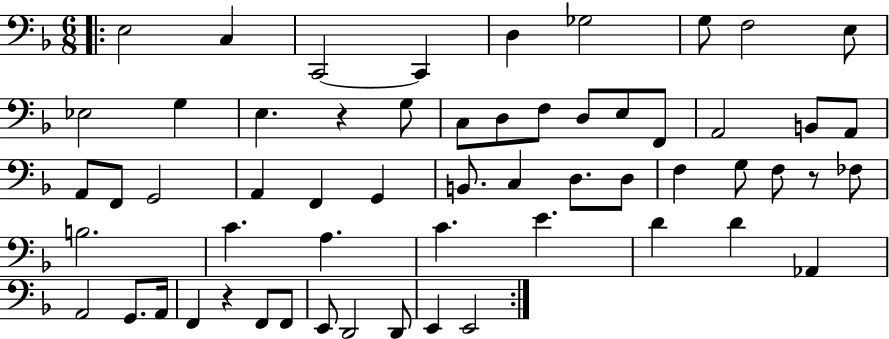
{
  \clef bass
  \numericTimeSignature
  \time 6/8
  \key f \major
  \repeat volta 2 { \bar ".|:" e2 c4 | c,2~ c,4 | d4 ges2 | g8 f2 e8 | \break ees2 g4 | e4. r4 g8 | c8 d8 f8 d8 e8 f,8 | a,2 b,8 a,8 | \break a,8 f,8 g,2 | a,4 f,4 g,4 | b,8. c4 d8. d8 | f4 g8 f8 r8 fes8 | \break b2. | c'4. a4. | c'4. e'4. | d'4 d'4 aes,4 | \break a,2 g,8. a,16 | f,4 r4 f,8 f,8 | e,8 d,2 d,8 | e,4 e,2 | \break }
}